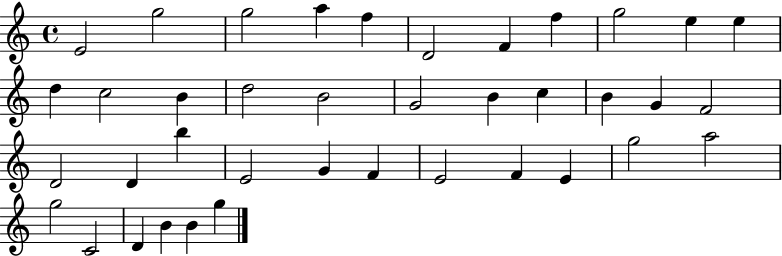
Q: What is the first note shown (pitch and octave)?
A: E4